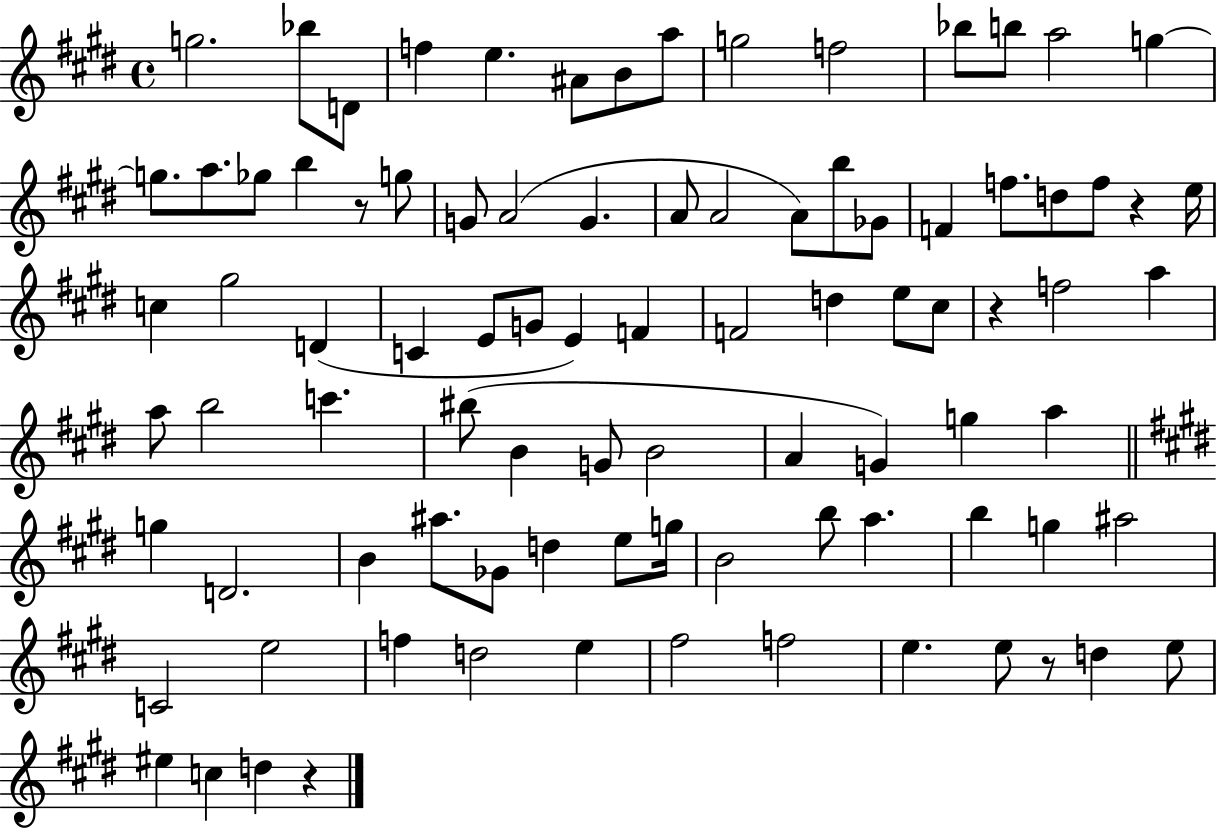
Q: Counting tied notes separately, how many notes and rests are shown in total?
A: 90